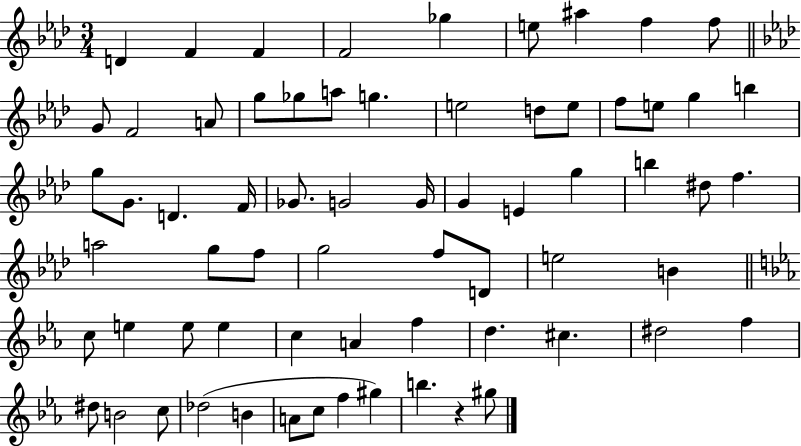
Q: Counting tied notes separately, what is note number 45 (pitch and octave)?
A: C5